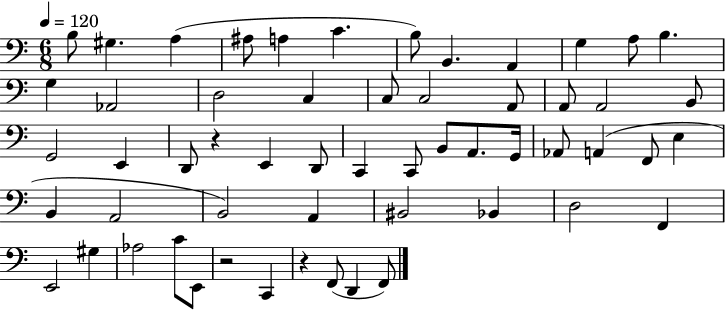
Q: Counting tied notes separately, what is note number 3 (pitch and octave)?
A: A3